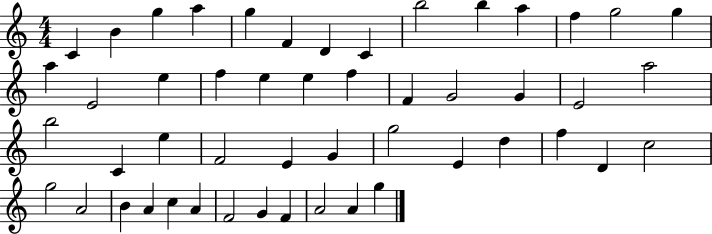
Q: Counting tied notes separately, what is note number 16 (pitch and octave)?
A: E4